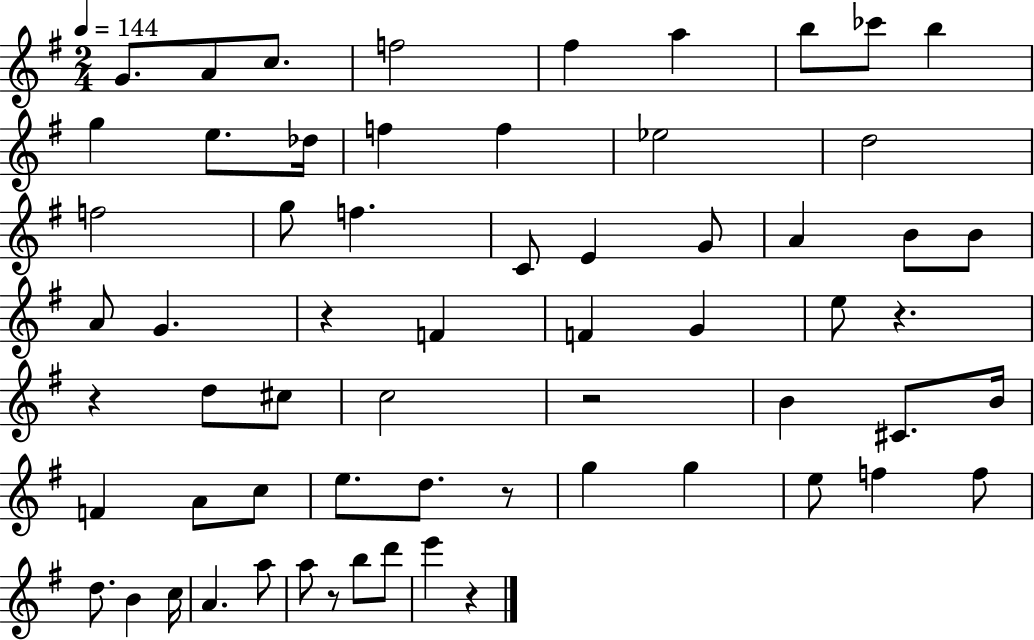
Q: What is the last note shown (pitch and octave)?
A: E6